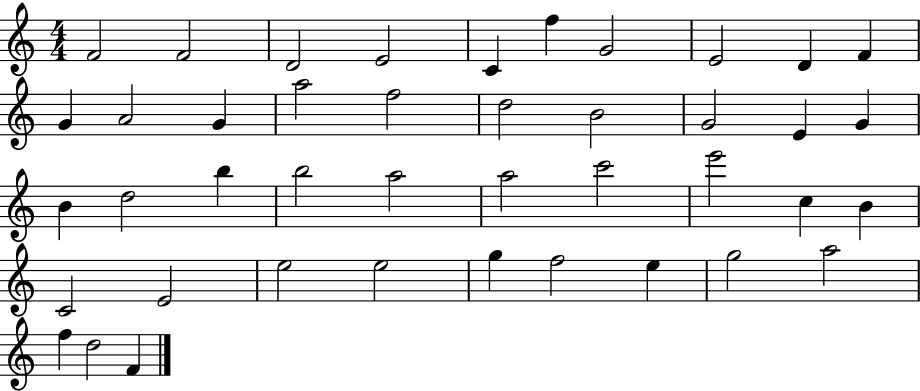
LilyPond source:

{
  \clef treble
  \numericTimeSignature
  \time 4/4
  \key c \major
  f'2 f'2 | d'2 e'2 | c'4 f''4 g'2 | e'2 d'4 f'4 | \break g'4 a'2 g'4 | a''2 f''2 | d''2 b'2 | g'2 e'4 g'4 | \break b'4 d''2 b''4 | b''2 a''2 | a''2 c'''2 | e'''2 c''4 b'4 | \break c'2 e'2 | e''2 e''2 | g''4 f''2 e''4 | g''2 a''2 | \break f''4 d''2 f'4 | \bar "|."
}